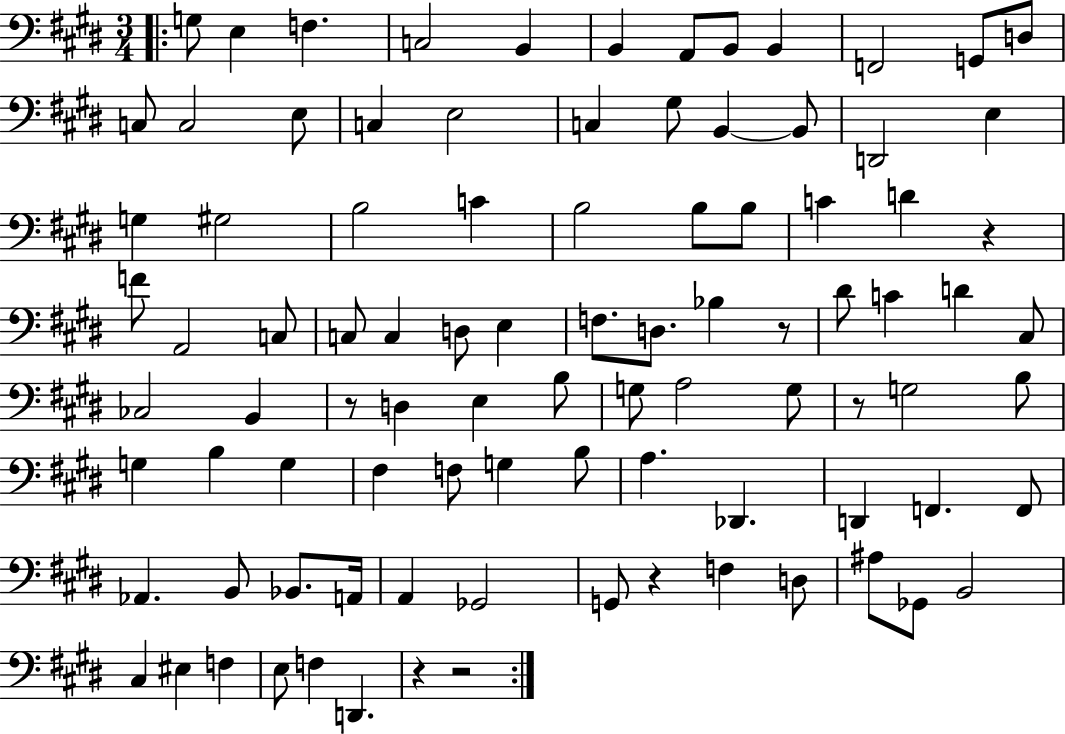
G3/e E3/q F3/q. C3/h B2/q B2/q A2/e B2/e B2/q F2/h G2/e D3/e C3/e C3/h E3/e C3/q E3/h C3/q G#3/e B2/q B2/e D2/h E3/q G3/q G#3/h B3/h C4/q B3/h B3/e B3/e C4/q D4/q R/q F4/e A2/h C3/e C3/e C3/q D3/e E3/q F3/e. D3/e. Bb3/q R/e D#4/e C4/q D4/q C#3/e Cb3/h B2/q R/e D3/q E3/q B3/e G3/e A3/h G3/e R/e G3/h B3/e G3/q B3/q G3/q F#3/q F3/e G3/q B3/e A3/q. Db2/q. D2/q F2/q. F2/e Ab2/q. B2/e Bb2/e. A2/s A2/q Gb2/h G2/e R/q F3/q D3/e A#3/e Gb2/e B2/h C#3/q E#3/q F3/q E3/e F3/q D2/q. R/q R/h